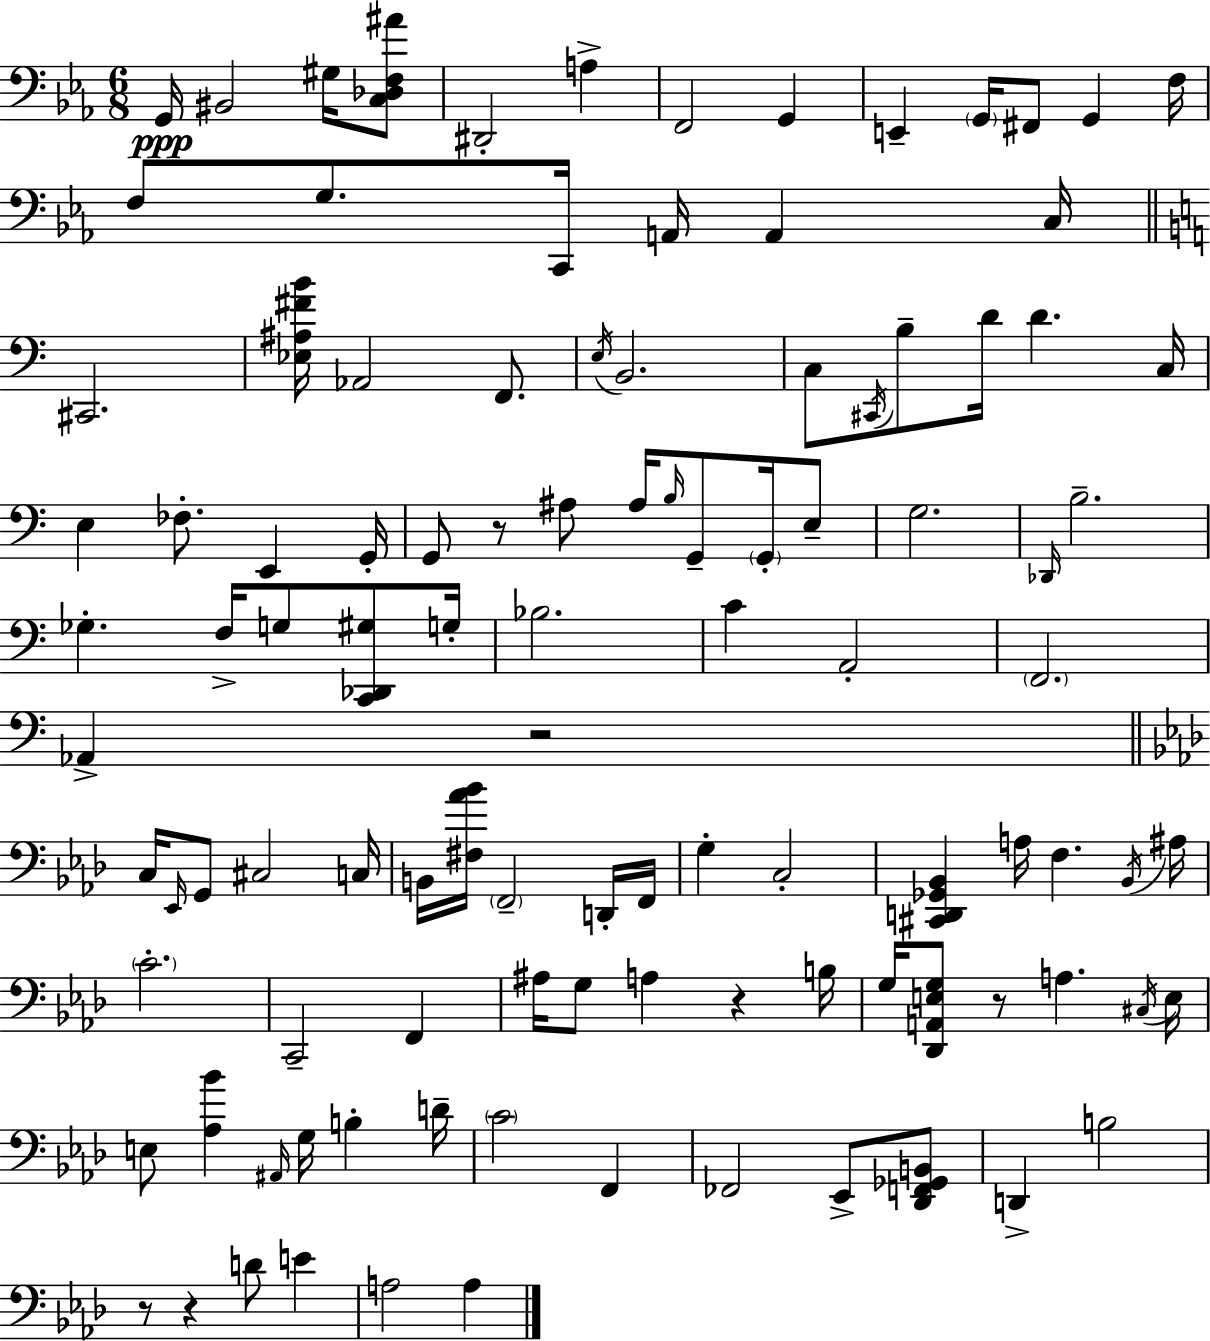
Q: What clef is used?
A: bass